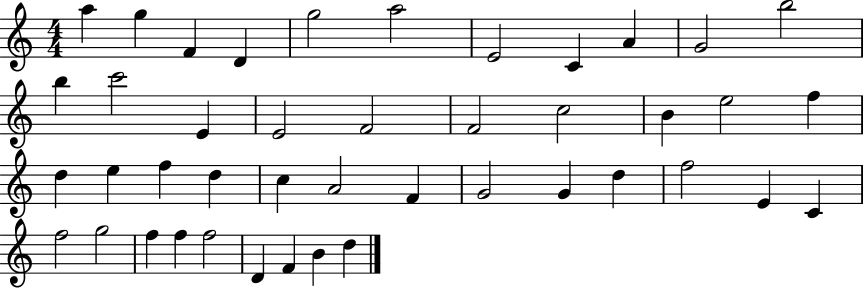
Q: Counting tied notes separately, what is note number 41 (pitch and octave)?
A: F4